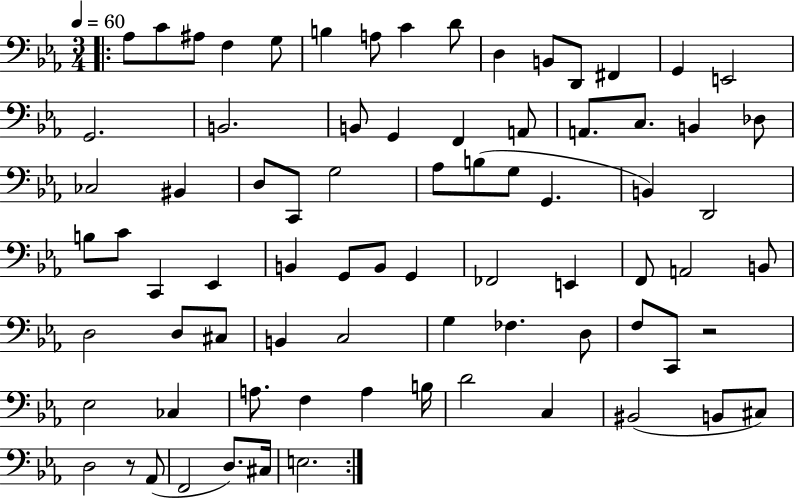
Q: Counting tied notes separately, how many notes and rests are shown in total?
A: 78